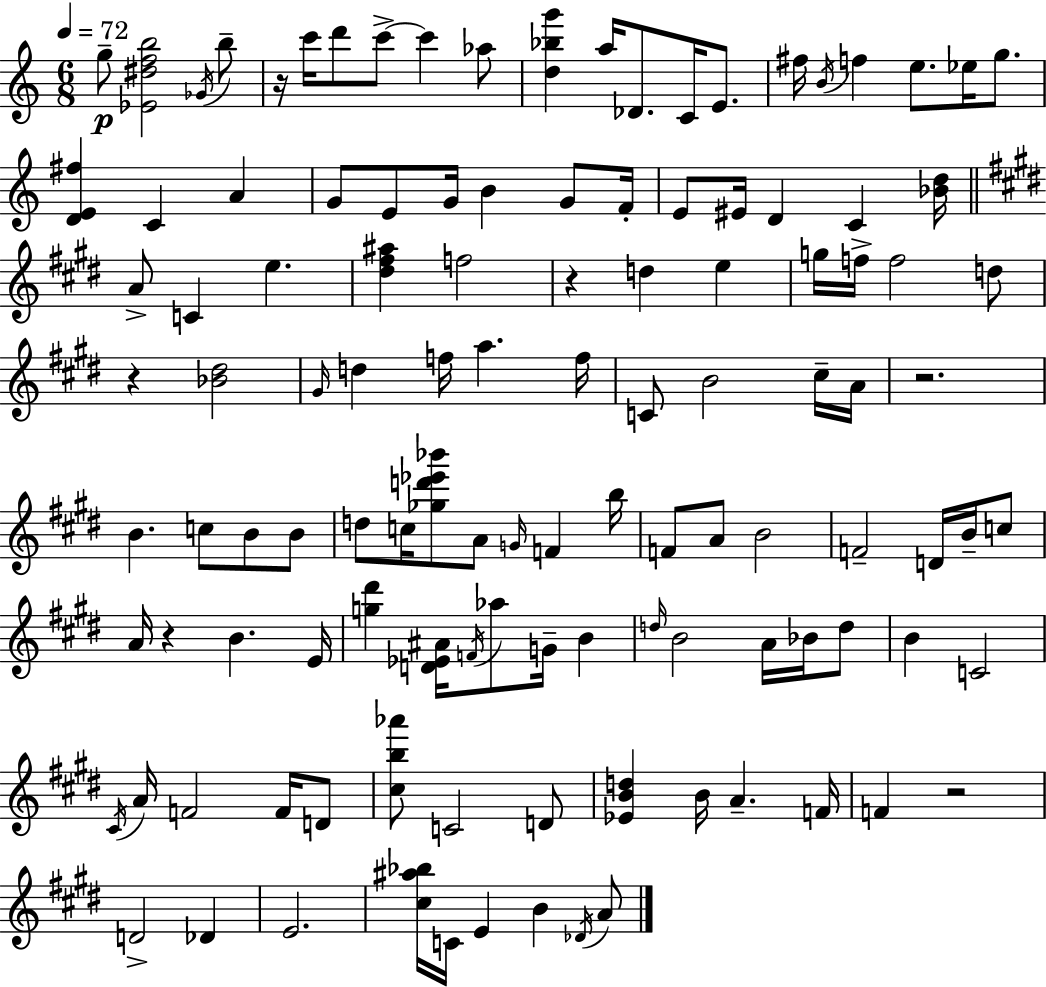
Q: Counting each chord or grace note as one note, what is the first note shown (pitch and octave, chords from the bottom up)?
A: G5